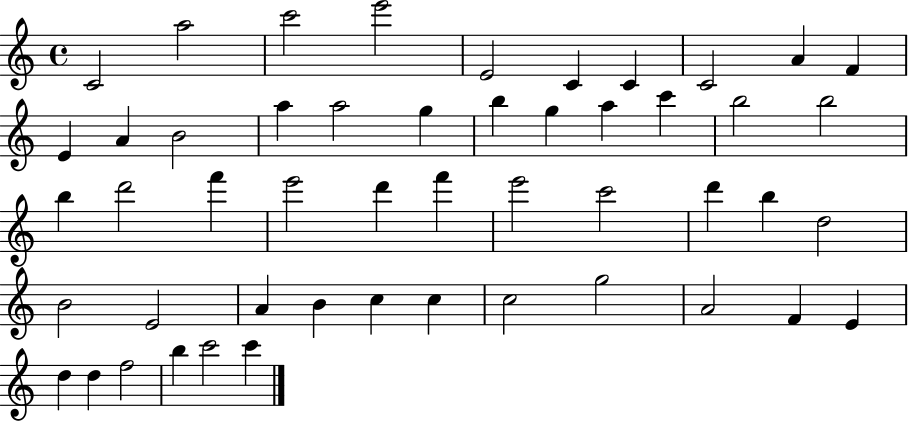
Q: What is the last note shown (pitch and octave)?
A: C6